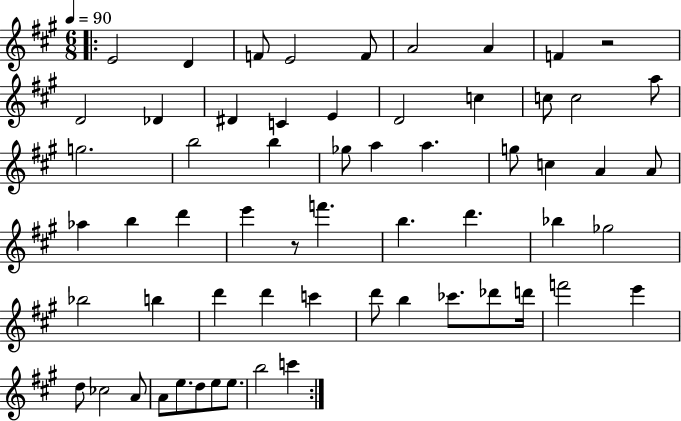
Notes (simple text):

E4/h D4/q F4/e E4/h F4/e A4/h A4/q F4/q R/h D4/h Db4/q D#4/q C4/q E4/q D4/h C5/q C5/e C5/h A5/e G5/h. B5/h B5/q Gb5/e A5/q A5/q. G5/e C5/q A4/q A4/e Ab5/q B5/q D6/q E6/q R/e F6/q. B5/q. D6/q. Bb5/q Gb5/h Bb5/h B5/q D6/q D6/q C6/q D6/e B5/q Cb6/e. Db6/e D6/s F6/h E6/q D5/e Cb5/h A4/e A4/e E5/e. D5/e E5/e E5/e. B5/h C6/q